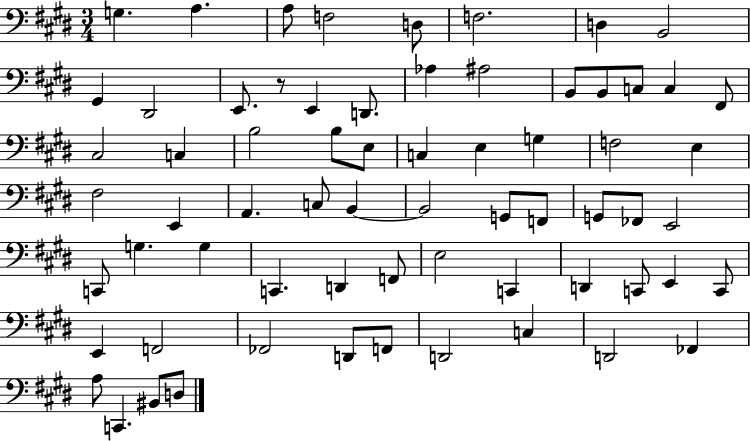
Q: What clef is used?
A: bass